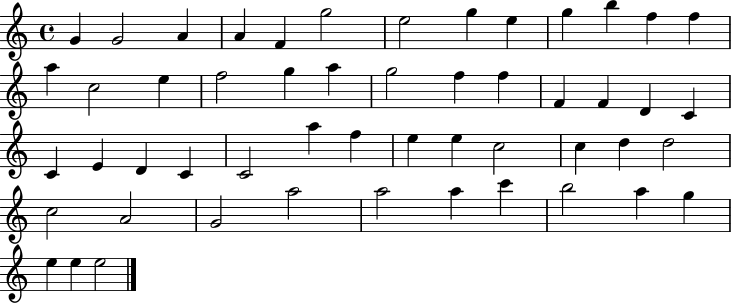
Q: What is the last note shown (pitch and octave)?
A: E5